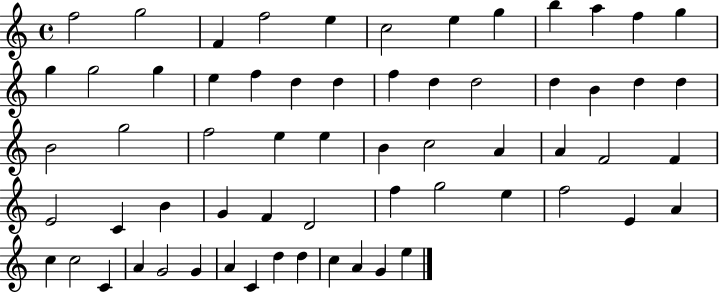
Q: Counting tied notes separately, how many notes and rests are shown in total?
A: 63